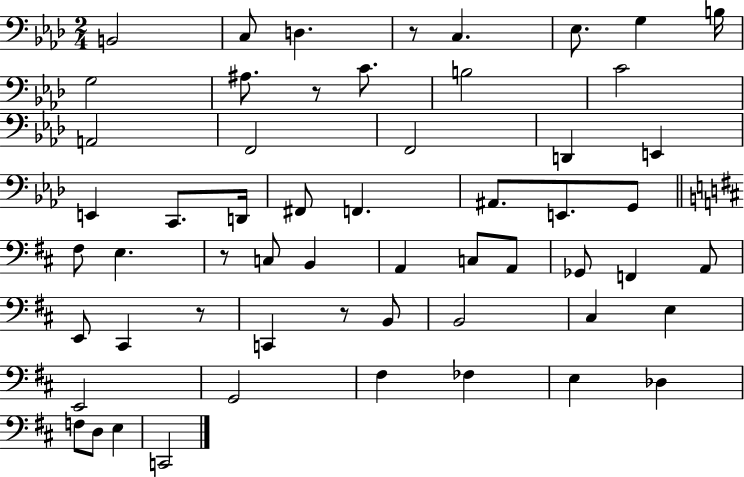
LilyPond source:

{
  \clef bass
  \numericTimeSignature
  \time 2/4
  \key aes \major
  b,2 | c8 d4. | r8 c4. | ees8. g4 b16 | \break g2 | ais8. r8 c'8. | b2 | c'2 | \break a,2 | f,2 | f,2 | d,4 e,4 | \break e,4 c,8. d,16 | fis,8 f,4. | ais,8. e,8. g,8 | \bar "||" \break \key b \minor fis8 e4. | r8 c8 b,4 | a,4 c8 a,8 | ges,8 f,4 a,8 | \break e,8 cis,4 r8 | c,4 r8 b,8 | b,2 | cis4 e4 | \break e,2 | g,2 | fis4 fes4 | e4 des4 | \break f8 d8 e4 | c,2 | \bar "|."
}